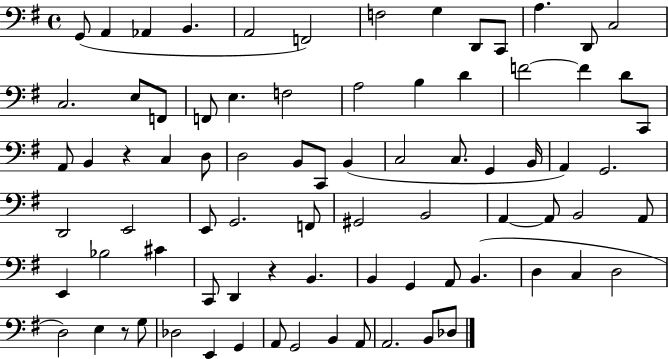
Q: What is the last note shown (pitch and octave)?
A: Db3